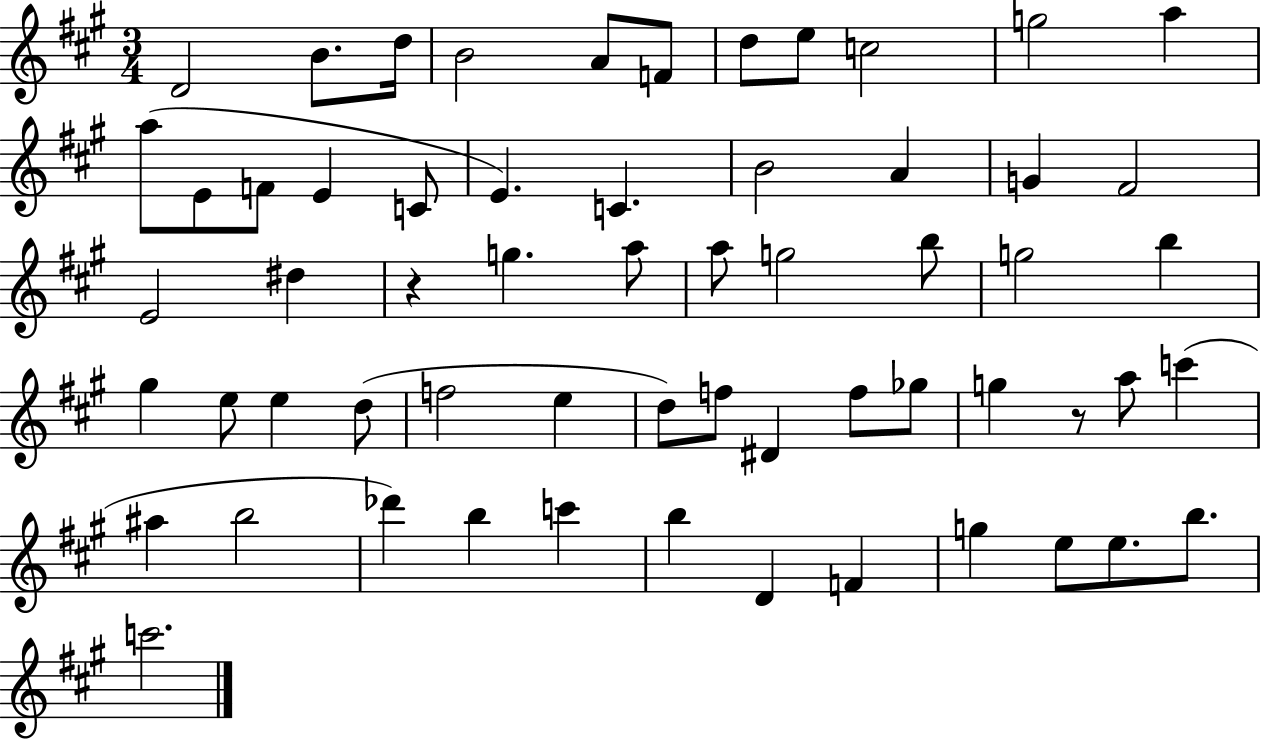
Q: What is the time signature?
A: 3/4